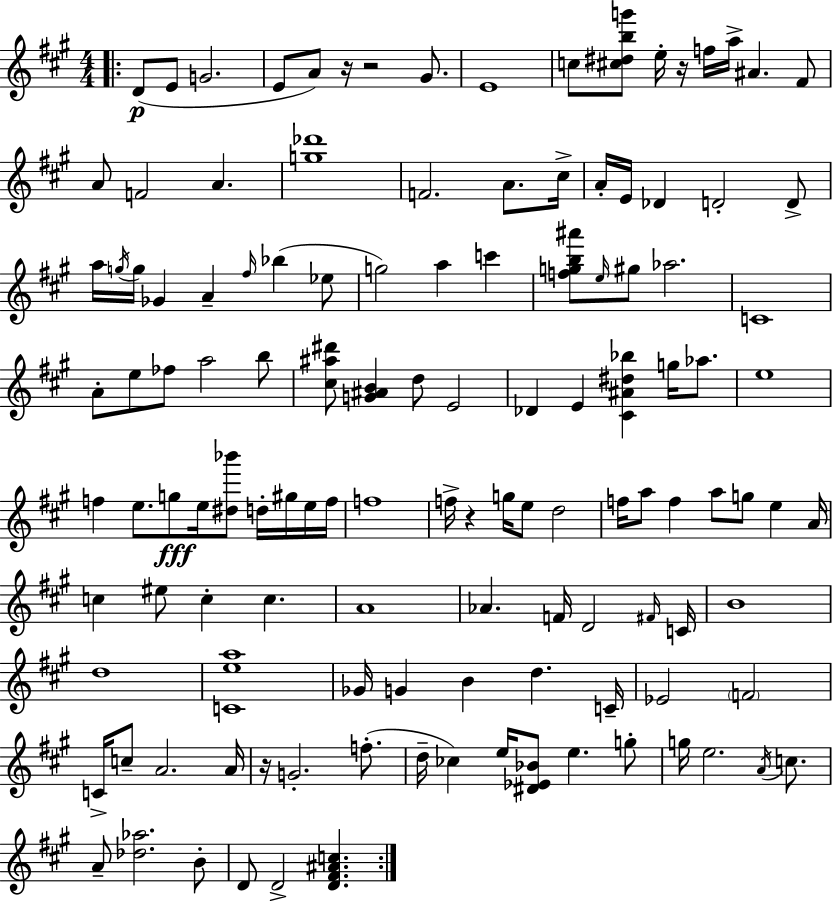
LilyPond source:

{
  \clef treble
  \numericTimeSignature
  \time 4/4
  \key a \major
  \repeat volta 2 { \bar ".|:" d'8(\p e'8 g'2. | e'8 a'8) r16 r2 gis'8. | e'1 | c''8 <cis'' dis'' b'' g'''>8 e''16-. r16 f''16 a''16-> ais'4. fis'8 | \break a'8 f'2 a'4. | <g'' des'''>1 | f'2. a'8. cis''16-> | a'16-. e'16 des'4 d'2-. d'8-> | \break a''16 \acciaccatura { g''16 } g''16 ges'4 a'4-- \grace { fis''16 } bes''4( ees''8 | g''2) a''4 c'''4 | <f'' g'' b'' ais'''>8 \grace { e''16 } gis''8 aes''2. | c'1 | \break a'8-. e''8 fes''8 a''2 b''8 | <cis'' ais'' dis'''>8 <g' ais' b'>4 d''8 e'2 | des'4 e'4 <cis' ais' dis'' bes''>4 g''16 aes''8. | e''1 | \break f''4 e''8. g''8\fff e''16 <dis'' bes'''>8 d''16-. gis''16 e''16 f''16 | f''1 | f''16-> r4 g''16 e''8 d''2 | f''16 a''8 f''4 a''8 g''8 e''4 a'16 | \break c''4 eis''8 c''4-. c''4. | a'1 | aes'4. f'16 d'2 \grace { fis'16 } c'16 | b'1 | \break d''1 | <c' e'' a''>1 | ges'16 g'4 b'4 d''4. c'16-- | ees'2 \parenthesize f'2 | \break c'16-> c''8-- a'2. a'16 | r16 g'2.-. f''8.-.( | d''16-- ces''4) e''16 <dis' ees' bes'>8 e''4. g''8-. | g''16 e''2. \acciaccatura { a'16 } c''8. | \break a'8-- <des'' aes''>2. b'8-. | d'8 d'2-> <d' fis' ais' c''>4. | }
}